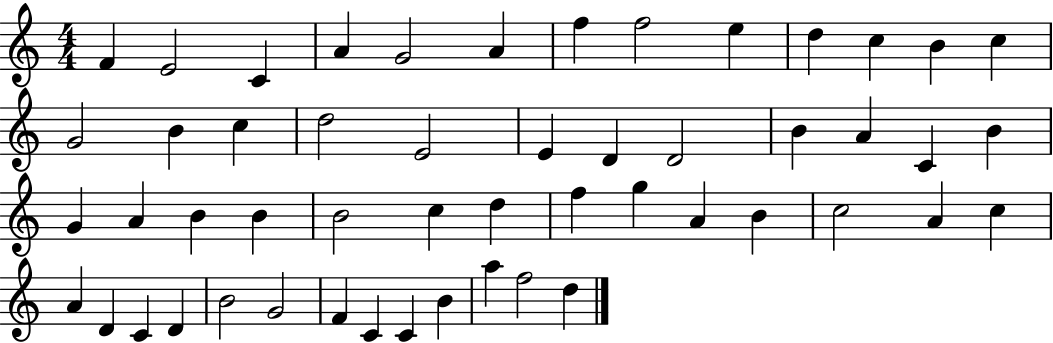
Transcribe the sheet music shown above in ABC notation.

X:1
T:
M:4/4
L:1/8
K:C
F2 E4 C2 | A2 G4 A2 | f2 f4 e2 | d2 c2 B2 c2 |
G4 B2 c2 | d4 E4 | E2 D2 D4 | B2 A2 C2 B2 |
G2 A2 B2 B2 | B4 c2 d2 | f2 g2 A2 B2 | c4 A2 c2 |
A2 D2 C2 D2 | B4 G4 | F2 C2 C2 B2 | a2 f4 d2 |]